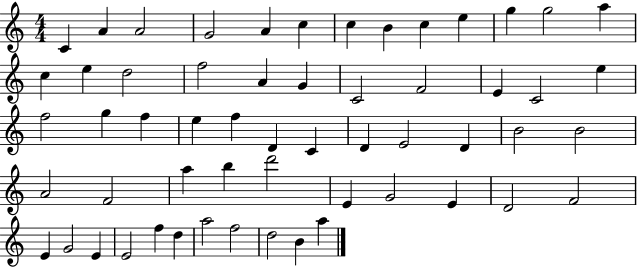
{
  \clef treble
  \numericTimeSignature
  \time 4/4
  \key c \major
  c'4 a'4 a'2 | g'2 a'4 c''4 | c''4 b'4 c''4 e''4 | g''4 g''2 a''4 | \break c''4 e''4 d''2 | f''2 a'4 g'4 | c'2 f'2 | e'4 c'2 e''4 | \break f''2 g''4 f''4 | e''4 f''4 d'4 c'4 | d'4 e'2 d'4 | b'2 b'2 | \break a'2 f'2 | a''4 b''4 d'''2 | e'4 g'2 e'4 | d'2 f'2 | \break e'4 g'2 e'4 | e'2 f''4 d''4 | a''2 f''2 | d''2 b'4 a''4 | \break \bar "|."
}